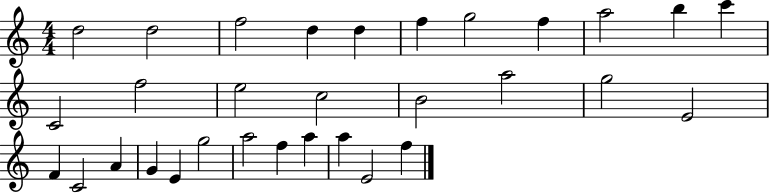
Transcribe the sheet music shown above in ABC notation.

X:1
T:
M:4/4
L:1/8
K:C
d4 d4 | f4 d2 d2 | f2 g4 f2 | a4 b2 c'2 |
C4 f4 | e4 c4 | B4 a4 | g4 E4 |
F2 C4 A2 | G2 E2 g4 | a4 f2 a2 | a2 E4 f2 |]